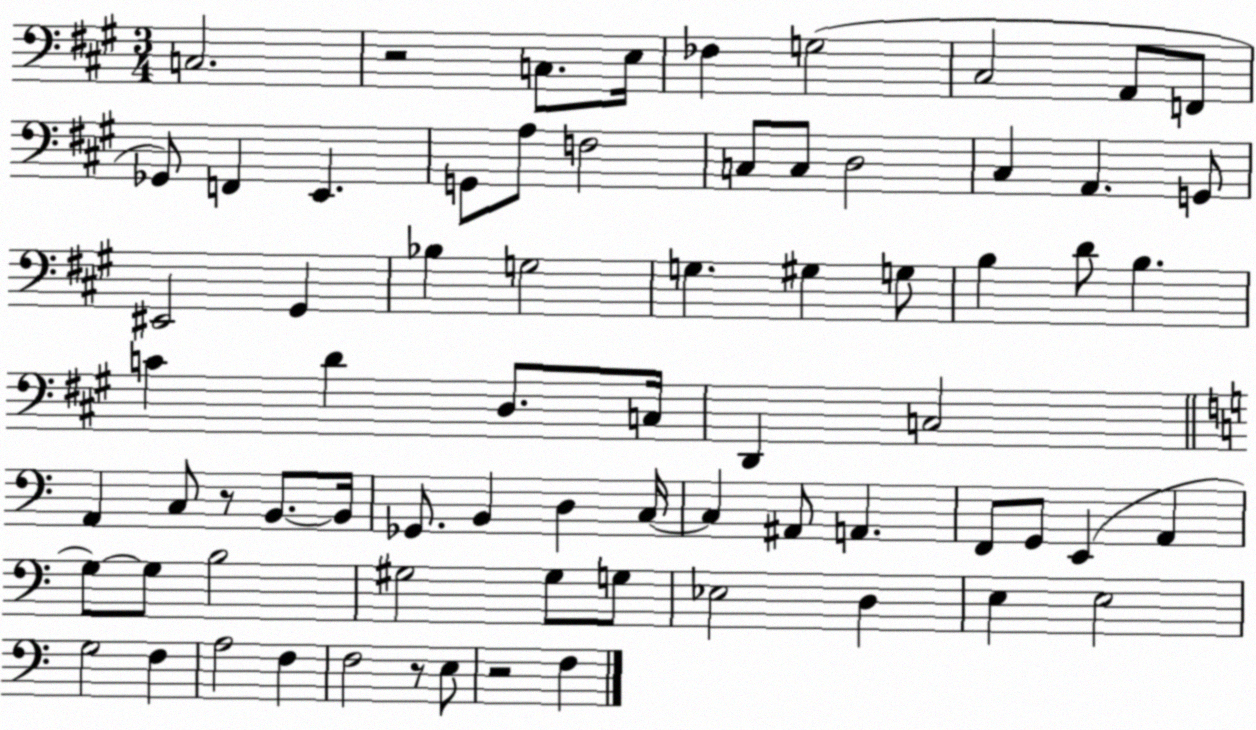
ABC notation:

X:1
T:
M:3/4
L:1/8
K:A clef=bass
=C,6 | z4 =C,3/2 E,/2 | _F,2 (=G,4 | C,4 A,, =F,, |
_G,,) =F,,2 E,,3 | =G,, A, =F,4 | =C, =C, D,4 | C,2 A,,3 =G,, |
^E,,4 G,,2 | _B,2 =G,4 | =G,3 ^G,2 =G, | B,2 D B,3 |
=C2 D2 D,3/2 =C,/2 | D,,2 =C,4 ||
K:C clef=bass
A,,2 C, z B,,3/2- B,,/2 | _G,,3/2 B,,2 D,2 C,/2- | C,2 ^A,, =A,,3 | F,, G,, (E,,2 A,,2 |
G,-) G, B,4 | ^G,4 ^G, =G, | _E,4 D,2 | E,2 E,4 |
G,4 F,2 | A,4 F,2 | F,4 z E, | z4 F,2 |]